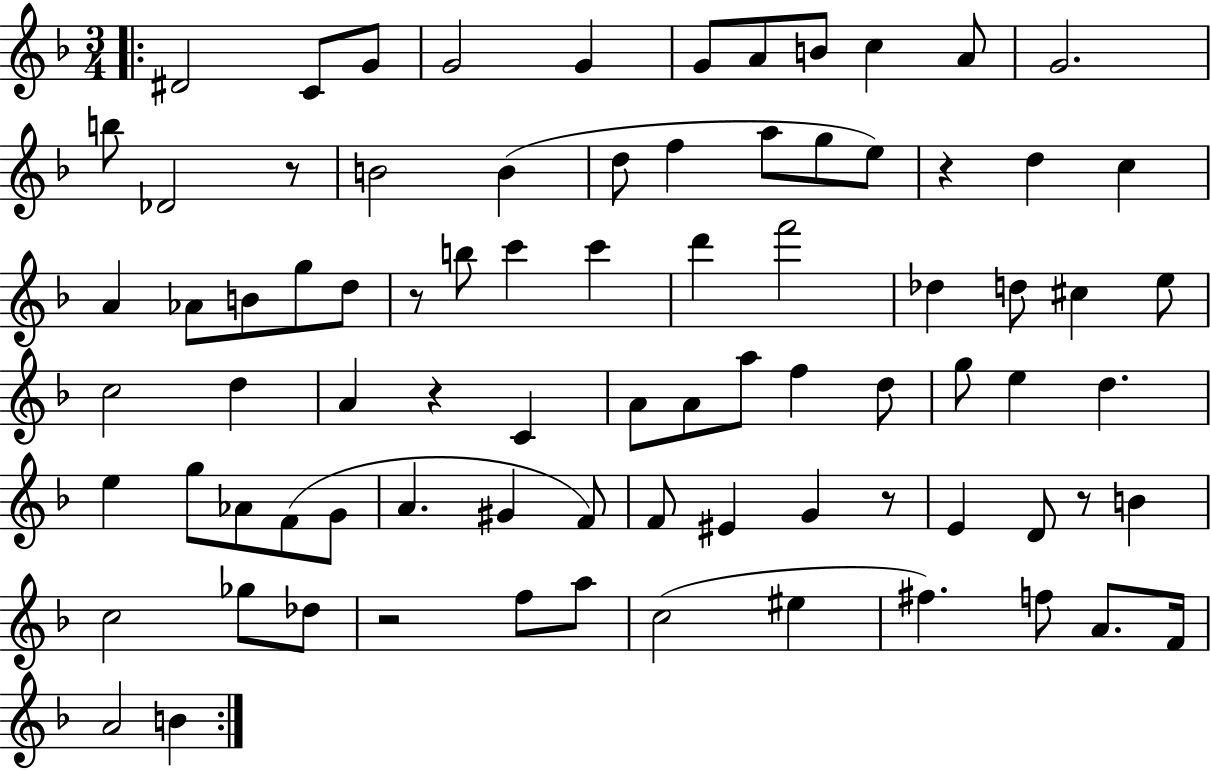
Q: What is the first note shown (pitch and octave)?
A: D#4